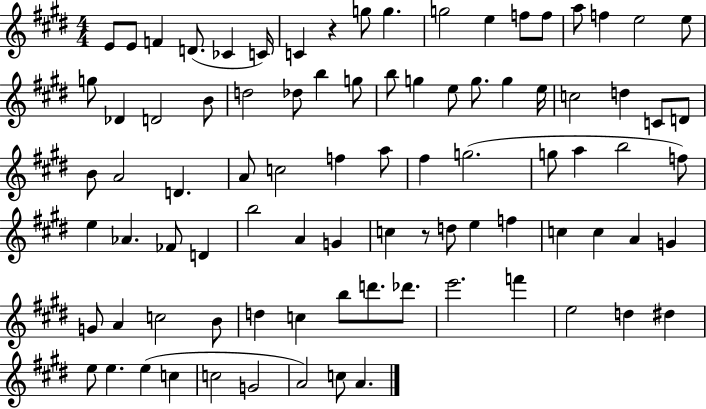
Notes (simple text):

E4/e E4/e F4/q D4/e. Cb4/q C4/s C4/q R/q G5/e G5/q. G5/h E5/q F5/e F5/e A5/e F5/q E5/h E5/e G5/e Db4/q D4/h B4/e D5/h Db5/e B5/q G5/e B5/e G5/q E5/e G5/e. G5/q E5/s C5/h D5/q C4/e D4/e B4/e A4/h D4/q. A4/e C5/h F5/q A5/e F#5/q G5/h. G5/e A5/q B5/h F5/e E5/q Ab4/q. Fb4/e D4/q B5/h A4/q G4/q C5/q R/e D5/e E5/q F5/q C5/q C5/q A4/q G4/q G4/e A4/q C5/h B4/e D5/q C5/q B5/e D6/e. Db6/e. E6/h. F6/q E5/h D5/q D#5/q E5/e E5/q. E5/q C5/q C5/h G4/h A4/h C5/e A4/q.